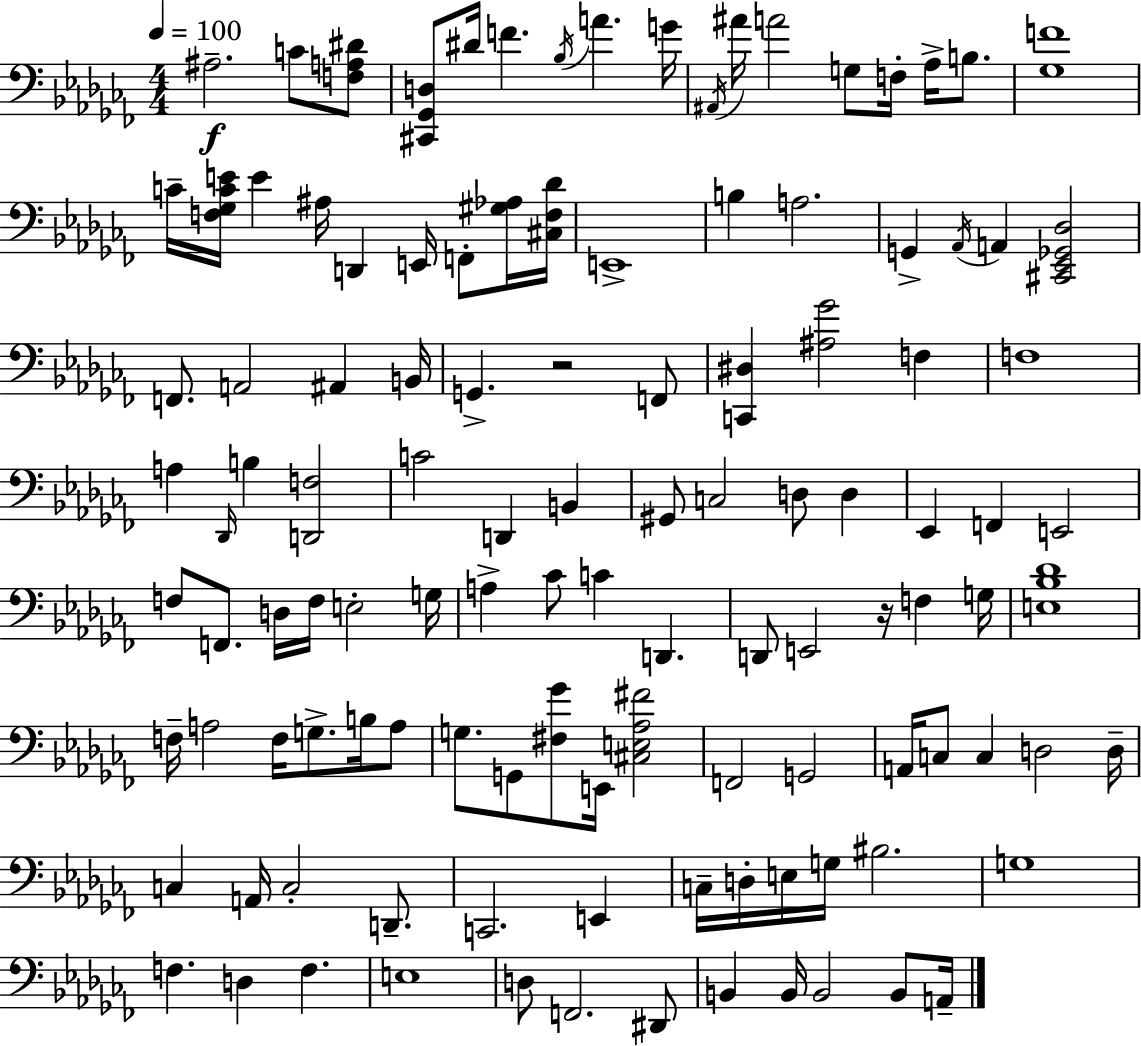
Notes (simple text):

A#3/h. C4/e [F3,A3,D#4]/e [C#2,Gb2,D3]/e D#4/s F4/q. {Bb3/s} A4/q. G4/s {A#2/s} A#4/s A4/h G3/e F3/s Ab3/s B3/e. [Gb3,F4]/w C4/s [F3,Gb3,C4,E4]/s E4/q A#3/s D2/q E2/s F2/e [G#3,Ab3]/s [C#3,F3,Db4]/s E2/w B3/q A3/h. G2/q {Ab2/s} A2/q [C#2,Eb2,Gb2,Db3]/h F2/e. A2/h A#2/q B2/s G2/q. R/h F2/e [C2,D#3]/q [A#3,Gb4]/h F3/q F3/w A3/q {Db2/s} B3/q [D2,F3]/h C4/h D2/q B2/q G#2/e C3/h D3/e D3/q Eb2/q F2/q E2/h F3/e F2/e. D3/s F3/s E3/h G3/s A3/q Cb4/e C4/q D2/q. D2/e E2/h R/s F3/q G3/s [E3,Bb3,Db4]/w F3/s A3/h F3/s G3/e. B3/s A3/e G3/e. G2/e [F#3,Gb4]/e E2/s [C#3,E3,Ab3,F#4]/h F2/h G2/h A2/s C3/e C3/q D3/h D3/s C3/q A2/s C3/h D2/e. C2/h. E2/q C3/s D3/s E3/s G3/s B#3/h. G3/w F3/q. D3/q F3/q. E3/w D3/e F2/h. D#2/e B2/q B2/s B2/h B2/e A2/s